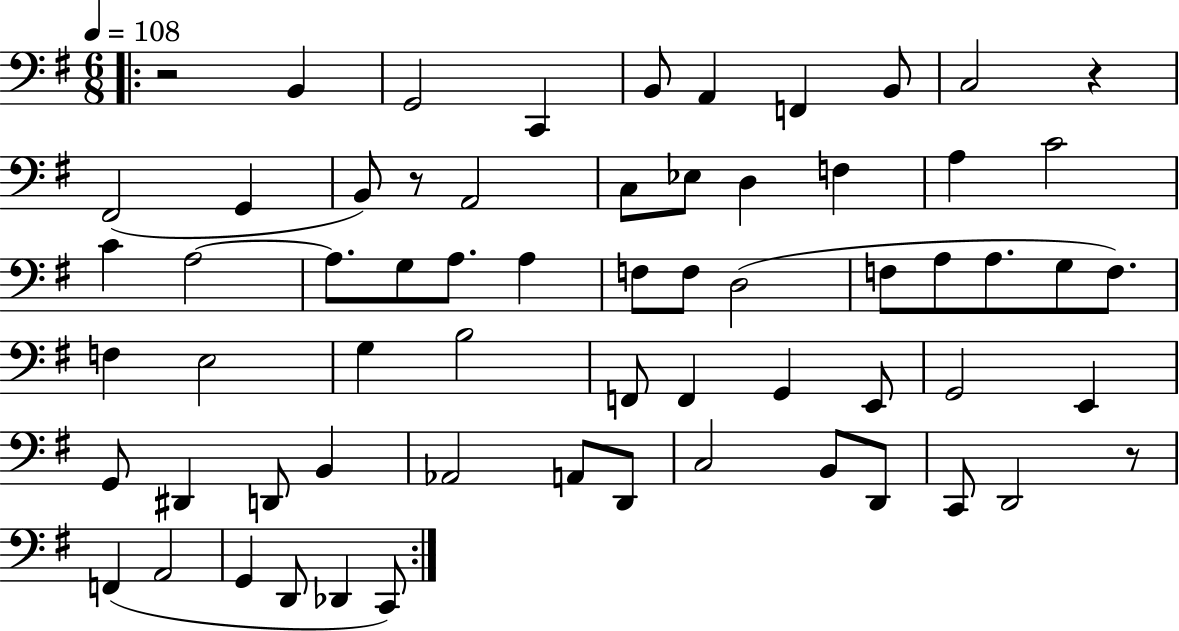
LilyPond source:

{
  \clef bass
  \numericTimeSignature
  \time 6/8
  \key g \major
  \tempo 4 = 108
  \repeat volta 2 { \bar ".|:" r2 b,4 | g,2 c,4 | b,8 a,4 f,4 b,8 | c2 r4 | \break fis,2( g,4 | b,8) r8 a,2 | c8 ees8 d4 f4 | a4 c'2 | \break c'4 a2~ | a8. g8 a8. a4 | f8 f8 d2( | f8 a8 a8. g8 f8.) | \break f4 e2 | g4 b2 | f,8 f,4 g,4 e,8 | g,2 e,4 | \break g,8 dis,4 d,8 b,4 | aes,2 a,8 d,8 | c2 b,8 d,8 | c,8 d,2 r8 | \break f,4( a,2 | g,4 d,8 des,4 c,8) | }
}